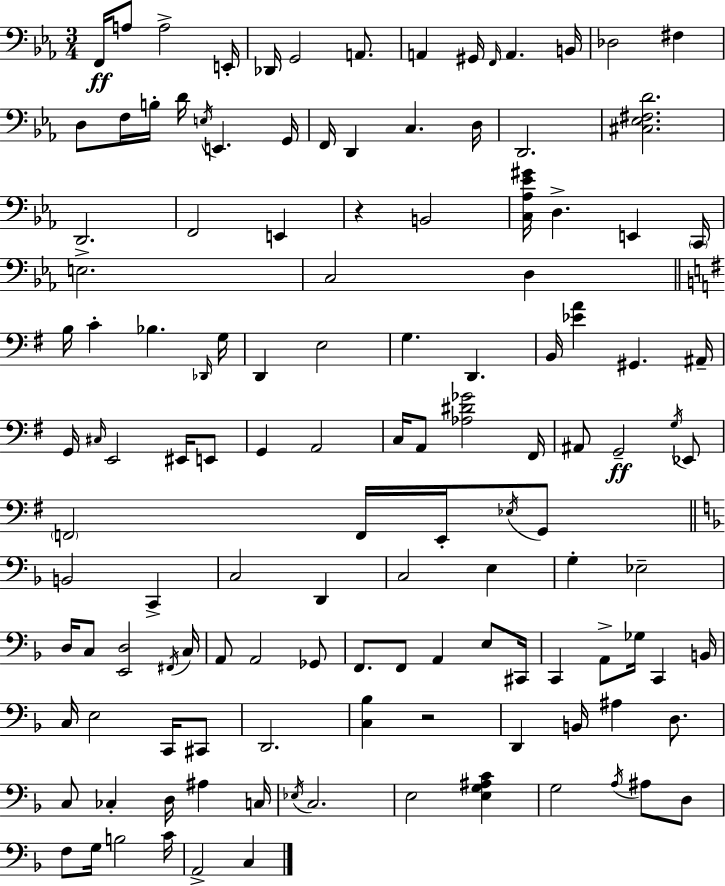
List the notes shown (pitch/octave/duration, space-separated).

F2/s A3/e A3/h E2/s Db2/s G2/h A2/e. A2/q G#2/s {F2/s} A2/q. B2/s Db3/h F#3/q D3/e F3/s B3/s D4/s {E3/s} E2/q. G2/s F2/s D2/q C3/q. D3/s D2/h. [C#3,Eb3,F#3,D4]/h. D2/h. F2/h E2/q R/q B2/h [C3,Ab3,Eb4,G#4]/s D3/q. E2/q C2/s E3/h. C3/h D3/q B3/s C4/q Bb3/q. {Db2/s} G3/s D2/q E3/h G3/q. D2/q. B2/s [Eb4,A4]/q G#2/q. A#2/s G2/s {C#3/s} E2/h E#2/s E2/e G2/q A2/h C3/s A2/e [Ab3,D#4,Gb4]/h F#2/s A#2/e G2/h {G3/s} Eb2/e F2/h F2/s E2/s {Eb3/s} G2/e B2/h C2/q C3/h D2/q C3/h E3/q G3/q Eb3/h D3/s C3/e [E2,D3]/h {F#2/s} C3/s A2/e A2/h Gb2/e F2/e. F2/e A2/q E3/e C#2/s C2/q A2/e Gb3/s C2/q B2/s C3/s E3/h C2/s C#2/e D2/h. [C3,Bb3]/q R/h D2/q B2/s A#3/q D3/e. C3/e Cb3/q D3/s A#3/q C3/s {Eb3/s} C3/h. E3/h [E3,G3,A#3,C4]/q G3/h {A3/s} A#3/e D3/e F3/e G3/s B3/h C4/s A2/h C3/q